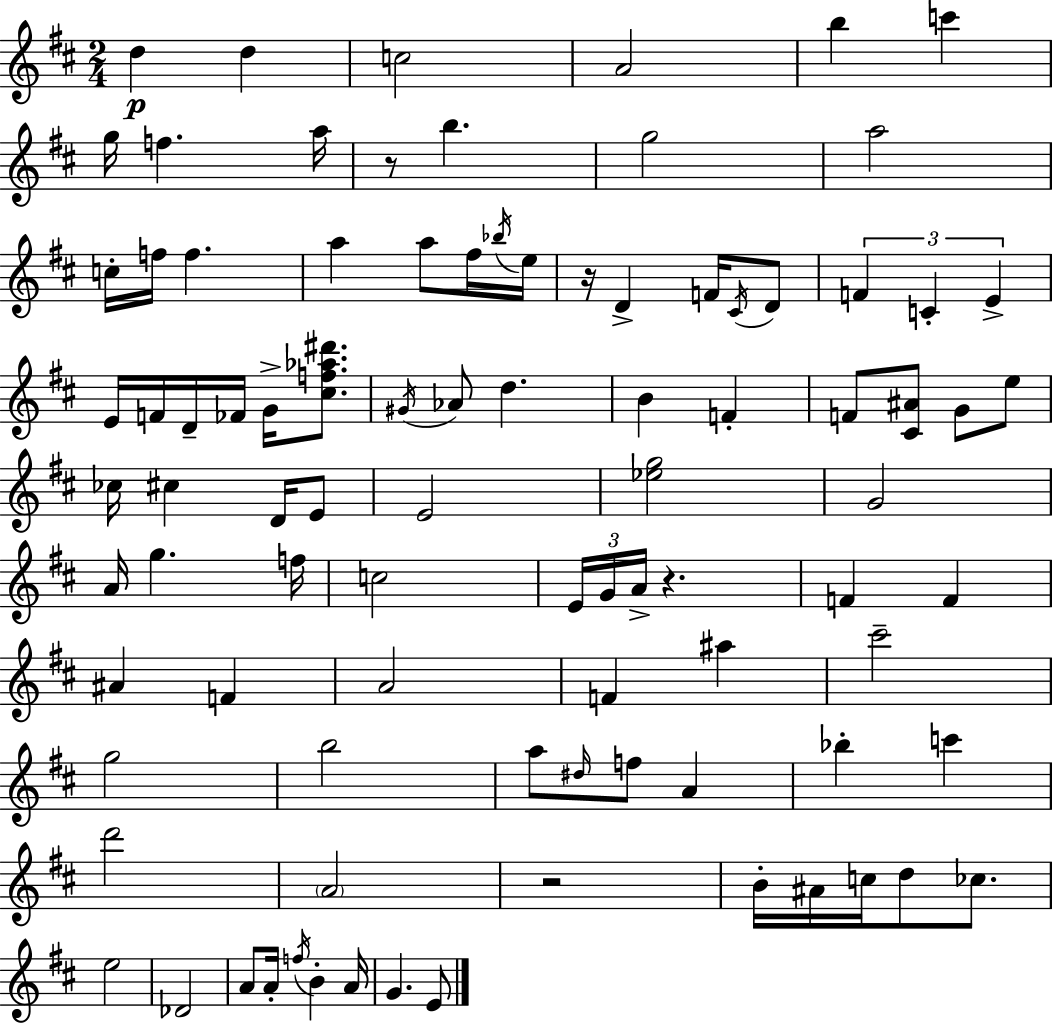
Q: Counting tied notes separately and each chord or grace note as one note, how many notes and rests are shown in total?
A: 92